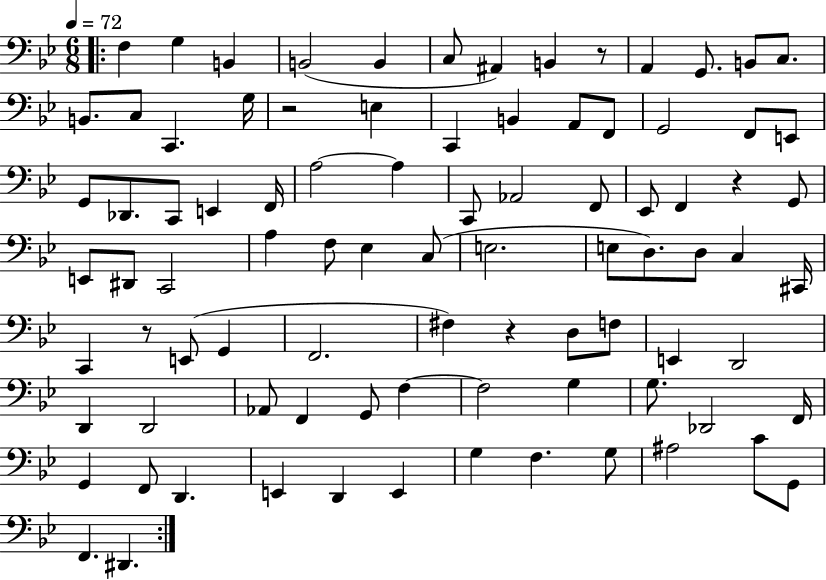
{
  \clef bass
  \numericTimeSignature
  \time 6/8
  \key bes \major
  \tempo 4 = 72
  \repeat volta 2 { \bar ".|:" f4 g4 b,4 | b,2( b,4 | c8 ais,4) b,4 r8 | a,4 g,8. b,8 c8. | \break b,8. c8 c,4. g16 | r2 e4 | c,4 b,4 a,8 f,8 | g,2 f,8 e,8 | \break g,8 des,8. c,8 e,4 f,16 | a2~ a4 | c,8 aes,2 f,8 | ees,8 f,4 r4 g,8 | \break e,8 dis,8 c,2 | a4 f8 ees4 c8( | e2. | e8 d8.) d8 c4 cis,16 | \break c,4 r8 e,8( g,4 | f,2. | fis4) r4 d8 f8 | e,4 d,2 | \break d,4 d,2 | aes,8 f,4 g,8 f4~ | f2 g4 | g8. des,2 f,16 | \break g,4 f,8 d,4. | e,4 d,4 e,4 | g4 f4. g8 | ais2 c'8 g,8 | \break f,4. dis,4. | }
}